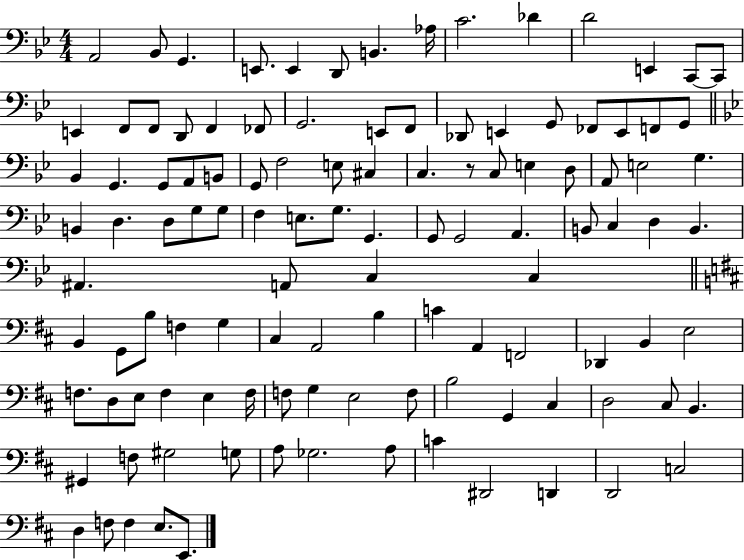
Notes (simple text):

A2/h Bb2/e G2/q. E2/e. E2/q D2/e B2/q. Ab3/s C4/h. Db4/q D4/h E2/q C2/e C2/e E2/q F2/e F2/e D2/e F2/q Fb2/e G2/h. E2/e F2/e Db2/e E2/q G2/e Fb2/e E2/e F2/e G2/e Bb2/q G2/q. G2/e A2/e B2/e G2/e F3/h E3/e C#3/q C3/q. R/e C3/e E3/q D3/e A2/e E3/h G3/q. B2/q D3/q. D3/e G3/e G3/e F3/q E3/e. G3/e. G2/q. G2/e G2/h A2/q. B2/e C3/q D3/q B2/q. A#2/q. A2/e C3/q C3/q B2/q G2/e B3/e F3/q G3/q C#3/q A2/h B3/q C4/q A2/q F2/h Db2/q B2/q E3/h F3/e. D3/e E3/e F3/q E3/q F3/s F3/e G3/q E3/h F3/e B3/h G2/q C#3/q D3/h C#3/e B2/q. G#2/q F3/e G#3/h G3/e A3/e Gb3/h. A3/e C4/q D#2/h D2/q D2/h C3/h D3/q F3/e F3/q E3/e. E2/e.